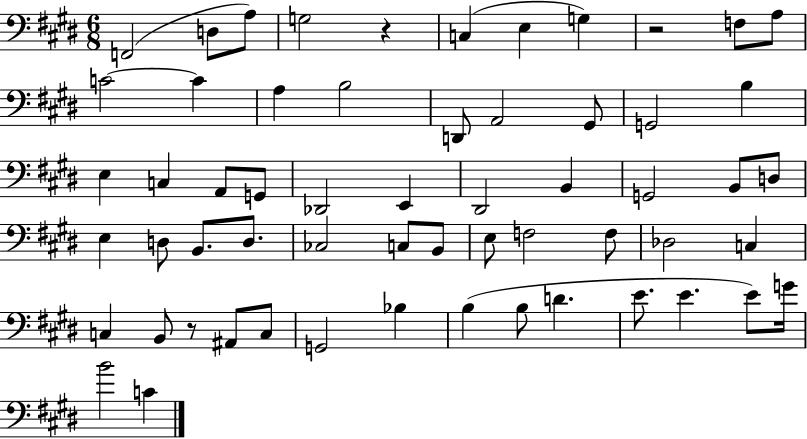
F2/h D3/e A3/e G3/h R/q C3/q E3/q G3/q R/h F3/e A3/e C4/h C4/q A3/q B3/h D2/e A2/h G#2/e G2/h B3/q E3/q C3/q A2/e G2/e Db2/h E2/q D#2/h B2/q G2/h B2/e D3/e E3/q D3/e B2/e. D3/e. Cb3/h C3/e B2/e E3/e F3/h F3/e Db3/h C3/q C3/q B2/e R/e A#2/e C3/e G2/h Bb3/q B3/q B3/e D4/q. E4/e. E4/q. E4/e G4/s B4/h C4/q